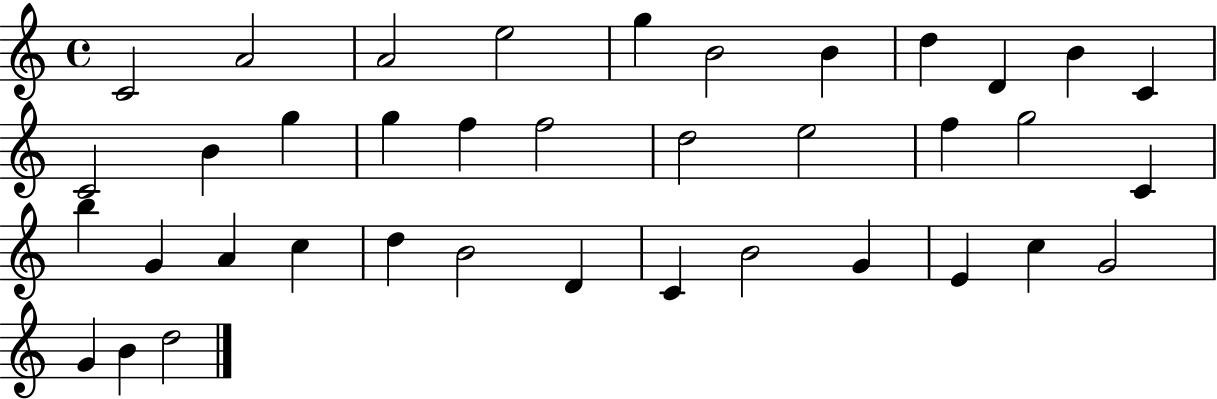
C4/h A4/h A4/h E5/h G5/q B4/h B4/q D5/q D4/q B4/q C4/q C4/h B4/q G5/q G5/q F5/q F5/h D5/h E5/h F5/q G5/h C4/q B5/q G4/q A4/q C5/q D5/q B4/h D4/q C4/q B4/h G4/q E4/q C5/q G4/h G4/q B4/q D5/h